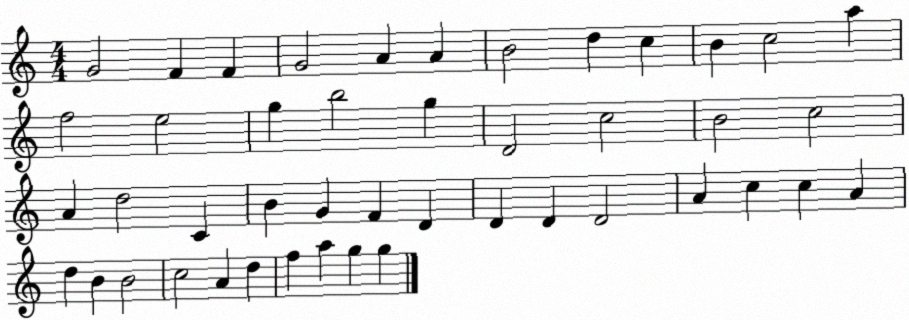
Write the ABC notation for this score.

X:1
T:
M:4/4
L:1/8
K:C
G4 F2 F2 | G4 A2 A2 | B4 d2 c2 | B2 c4 a2 |
f4 e4 | g2 b4 g2 | D4 c4 | B4 c4 |
A2 d4 C2 | B2 G2 F2 D2 | D2 D2 D4 | A2 c2 c2 A2 |
d2 B2 B4 | c4 A2 d2 | f2 a2 g2 g2 |]